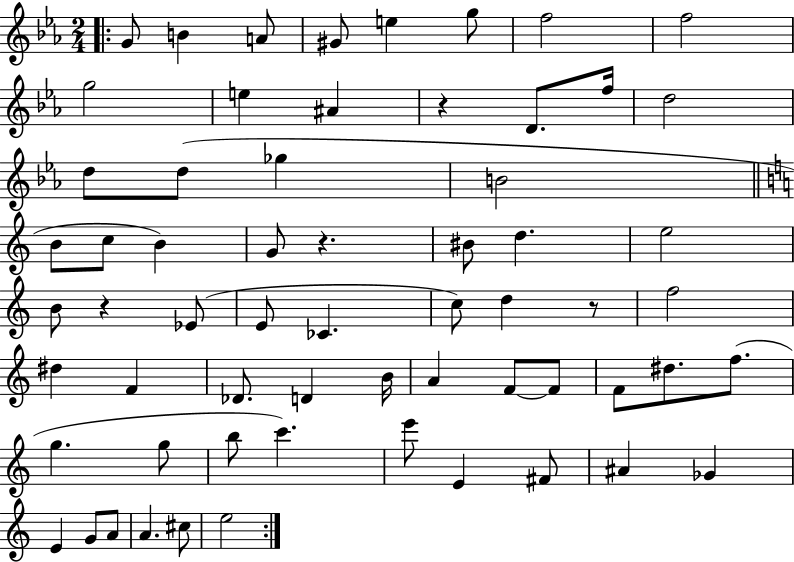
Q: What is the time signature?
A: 2/4